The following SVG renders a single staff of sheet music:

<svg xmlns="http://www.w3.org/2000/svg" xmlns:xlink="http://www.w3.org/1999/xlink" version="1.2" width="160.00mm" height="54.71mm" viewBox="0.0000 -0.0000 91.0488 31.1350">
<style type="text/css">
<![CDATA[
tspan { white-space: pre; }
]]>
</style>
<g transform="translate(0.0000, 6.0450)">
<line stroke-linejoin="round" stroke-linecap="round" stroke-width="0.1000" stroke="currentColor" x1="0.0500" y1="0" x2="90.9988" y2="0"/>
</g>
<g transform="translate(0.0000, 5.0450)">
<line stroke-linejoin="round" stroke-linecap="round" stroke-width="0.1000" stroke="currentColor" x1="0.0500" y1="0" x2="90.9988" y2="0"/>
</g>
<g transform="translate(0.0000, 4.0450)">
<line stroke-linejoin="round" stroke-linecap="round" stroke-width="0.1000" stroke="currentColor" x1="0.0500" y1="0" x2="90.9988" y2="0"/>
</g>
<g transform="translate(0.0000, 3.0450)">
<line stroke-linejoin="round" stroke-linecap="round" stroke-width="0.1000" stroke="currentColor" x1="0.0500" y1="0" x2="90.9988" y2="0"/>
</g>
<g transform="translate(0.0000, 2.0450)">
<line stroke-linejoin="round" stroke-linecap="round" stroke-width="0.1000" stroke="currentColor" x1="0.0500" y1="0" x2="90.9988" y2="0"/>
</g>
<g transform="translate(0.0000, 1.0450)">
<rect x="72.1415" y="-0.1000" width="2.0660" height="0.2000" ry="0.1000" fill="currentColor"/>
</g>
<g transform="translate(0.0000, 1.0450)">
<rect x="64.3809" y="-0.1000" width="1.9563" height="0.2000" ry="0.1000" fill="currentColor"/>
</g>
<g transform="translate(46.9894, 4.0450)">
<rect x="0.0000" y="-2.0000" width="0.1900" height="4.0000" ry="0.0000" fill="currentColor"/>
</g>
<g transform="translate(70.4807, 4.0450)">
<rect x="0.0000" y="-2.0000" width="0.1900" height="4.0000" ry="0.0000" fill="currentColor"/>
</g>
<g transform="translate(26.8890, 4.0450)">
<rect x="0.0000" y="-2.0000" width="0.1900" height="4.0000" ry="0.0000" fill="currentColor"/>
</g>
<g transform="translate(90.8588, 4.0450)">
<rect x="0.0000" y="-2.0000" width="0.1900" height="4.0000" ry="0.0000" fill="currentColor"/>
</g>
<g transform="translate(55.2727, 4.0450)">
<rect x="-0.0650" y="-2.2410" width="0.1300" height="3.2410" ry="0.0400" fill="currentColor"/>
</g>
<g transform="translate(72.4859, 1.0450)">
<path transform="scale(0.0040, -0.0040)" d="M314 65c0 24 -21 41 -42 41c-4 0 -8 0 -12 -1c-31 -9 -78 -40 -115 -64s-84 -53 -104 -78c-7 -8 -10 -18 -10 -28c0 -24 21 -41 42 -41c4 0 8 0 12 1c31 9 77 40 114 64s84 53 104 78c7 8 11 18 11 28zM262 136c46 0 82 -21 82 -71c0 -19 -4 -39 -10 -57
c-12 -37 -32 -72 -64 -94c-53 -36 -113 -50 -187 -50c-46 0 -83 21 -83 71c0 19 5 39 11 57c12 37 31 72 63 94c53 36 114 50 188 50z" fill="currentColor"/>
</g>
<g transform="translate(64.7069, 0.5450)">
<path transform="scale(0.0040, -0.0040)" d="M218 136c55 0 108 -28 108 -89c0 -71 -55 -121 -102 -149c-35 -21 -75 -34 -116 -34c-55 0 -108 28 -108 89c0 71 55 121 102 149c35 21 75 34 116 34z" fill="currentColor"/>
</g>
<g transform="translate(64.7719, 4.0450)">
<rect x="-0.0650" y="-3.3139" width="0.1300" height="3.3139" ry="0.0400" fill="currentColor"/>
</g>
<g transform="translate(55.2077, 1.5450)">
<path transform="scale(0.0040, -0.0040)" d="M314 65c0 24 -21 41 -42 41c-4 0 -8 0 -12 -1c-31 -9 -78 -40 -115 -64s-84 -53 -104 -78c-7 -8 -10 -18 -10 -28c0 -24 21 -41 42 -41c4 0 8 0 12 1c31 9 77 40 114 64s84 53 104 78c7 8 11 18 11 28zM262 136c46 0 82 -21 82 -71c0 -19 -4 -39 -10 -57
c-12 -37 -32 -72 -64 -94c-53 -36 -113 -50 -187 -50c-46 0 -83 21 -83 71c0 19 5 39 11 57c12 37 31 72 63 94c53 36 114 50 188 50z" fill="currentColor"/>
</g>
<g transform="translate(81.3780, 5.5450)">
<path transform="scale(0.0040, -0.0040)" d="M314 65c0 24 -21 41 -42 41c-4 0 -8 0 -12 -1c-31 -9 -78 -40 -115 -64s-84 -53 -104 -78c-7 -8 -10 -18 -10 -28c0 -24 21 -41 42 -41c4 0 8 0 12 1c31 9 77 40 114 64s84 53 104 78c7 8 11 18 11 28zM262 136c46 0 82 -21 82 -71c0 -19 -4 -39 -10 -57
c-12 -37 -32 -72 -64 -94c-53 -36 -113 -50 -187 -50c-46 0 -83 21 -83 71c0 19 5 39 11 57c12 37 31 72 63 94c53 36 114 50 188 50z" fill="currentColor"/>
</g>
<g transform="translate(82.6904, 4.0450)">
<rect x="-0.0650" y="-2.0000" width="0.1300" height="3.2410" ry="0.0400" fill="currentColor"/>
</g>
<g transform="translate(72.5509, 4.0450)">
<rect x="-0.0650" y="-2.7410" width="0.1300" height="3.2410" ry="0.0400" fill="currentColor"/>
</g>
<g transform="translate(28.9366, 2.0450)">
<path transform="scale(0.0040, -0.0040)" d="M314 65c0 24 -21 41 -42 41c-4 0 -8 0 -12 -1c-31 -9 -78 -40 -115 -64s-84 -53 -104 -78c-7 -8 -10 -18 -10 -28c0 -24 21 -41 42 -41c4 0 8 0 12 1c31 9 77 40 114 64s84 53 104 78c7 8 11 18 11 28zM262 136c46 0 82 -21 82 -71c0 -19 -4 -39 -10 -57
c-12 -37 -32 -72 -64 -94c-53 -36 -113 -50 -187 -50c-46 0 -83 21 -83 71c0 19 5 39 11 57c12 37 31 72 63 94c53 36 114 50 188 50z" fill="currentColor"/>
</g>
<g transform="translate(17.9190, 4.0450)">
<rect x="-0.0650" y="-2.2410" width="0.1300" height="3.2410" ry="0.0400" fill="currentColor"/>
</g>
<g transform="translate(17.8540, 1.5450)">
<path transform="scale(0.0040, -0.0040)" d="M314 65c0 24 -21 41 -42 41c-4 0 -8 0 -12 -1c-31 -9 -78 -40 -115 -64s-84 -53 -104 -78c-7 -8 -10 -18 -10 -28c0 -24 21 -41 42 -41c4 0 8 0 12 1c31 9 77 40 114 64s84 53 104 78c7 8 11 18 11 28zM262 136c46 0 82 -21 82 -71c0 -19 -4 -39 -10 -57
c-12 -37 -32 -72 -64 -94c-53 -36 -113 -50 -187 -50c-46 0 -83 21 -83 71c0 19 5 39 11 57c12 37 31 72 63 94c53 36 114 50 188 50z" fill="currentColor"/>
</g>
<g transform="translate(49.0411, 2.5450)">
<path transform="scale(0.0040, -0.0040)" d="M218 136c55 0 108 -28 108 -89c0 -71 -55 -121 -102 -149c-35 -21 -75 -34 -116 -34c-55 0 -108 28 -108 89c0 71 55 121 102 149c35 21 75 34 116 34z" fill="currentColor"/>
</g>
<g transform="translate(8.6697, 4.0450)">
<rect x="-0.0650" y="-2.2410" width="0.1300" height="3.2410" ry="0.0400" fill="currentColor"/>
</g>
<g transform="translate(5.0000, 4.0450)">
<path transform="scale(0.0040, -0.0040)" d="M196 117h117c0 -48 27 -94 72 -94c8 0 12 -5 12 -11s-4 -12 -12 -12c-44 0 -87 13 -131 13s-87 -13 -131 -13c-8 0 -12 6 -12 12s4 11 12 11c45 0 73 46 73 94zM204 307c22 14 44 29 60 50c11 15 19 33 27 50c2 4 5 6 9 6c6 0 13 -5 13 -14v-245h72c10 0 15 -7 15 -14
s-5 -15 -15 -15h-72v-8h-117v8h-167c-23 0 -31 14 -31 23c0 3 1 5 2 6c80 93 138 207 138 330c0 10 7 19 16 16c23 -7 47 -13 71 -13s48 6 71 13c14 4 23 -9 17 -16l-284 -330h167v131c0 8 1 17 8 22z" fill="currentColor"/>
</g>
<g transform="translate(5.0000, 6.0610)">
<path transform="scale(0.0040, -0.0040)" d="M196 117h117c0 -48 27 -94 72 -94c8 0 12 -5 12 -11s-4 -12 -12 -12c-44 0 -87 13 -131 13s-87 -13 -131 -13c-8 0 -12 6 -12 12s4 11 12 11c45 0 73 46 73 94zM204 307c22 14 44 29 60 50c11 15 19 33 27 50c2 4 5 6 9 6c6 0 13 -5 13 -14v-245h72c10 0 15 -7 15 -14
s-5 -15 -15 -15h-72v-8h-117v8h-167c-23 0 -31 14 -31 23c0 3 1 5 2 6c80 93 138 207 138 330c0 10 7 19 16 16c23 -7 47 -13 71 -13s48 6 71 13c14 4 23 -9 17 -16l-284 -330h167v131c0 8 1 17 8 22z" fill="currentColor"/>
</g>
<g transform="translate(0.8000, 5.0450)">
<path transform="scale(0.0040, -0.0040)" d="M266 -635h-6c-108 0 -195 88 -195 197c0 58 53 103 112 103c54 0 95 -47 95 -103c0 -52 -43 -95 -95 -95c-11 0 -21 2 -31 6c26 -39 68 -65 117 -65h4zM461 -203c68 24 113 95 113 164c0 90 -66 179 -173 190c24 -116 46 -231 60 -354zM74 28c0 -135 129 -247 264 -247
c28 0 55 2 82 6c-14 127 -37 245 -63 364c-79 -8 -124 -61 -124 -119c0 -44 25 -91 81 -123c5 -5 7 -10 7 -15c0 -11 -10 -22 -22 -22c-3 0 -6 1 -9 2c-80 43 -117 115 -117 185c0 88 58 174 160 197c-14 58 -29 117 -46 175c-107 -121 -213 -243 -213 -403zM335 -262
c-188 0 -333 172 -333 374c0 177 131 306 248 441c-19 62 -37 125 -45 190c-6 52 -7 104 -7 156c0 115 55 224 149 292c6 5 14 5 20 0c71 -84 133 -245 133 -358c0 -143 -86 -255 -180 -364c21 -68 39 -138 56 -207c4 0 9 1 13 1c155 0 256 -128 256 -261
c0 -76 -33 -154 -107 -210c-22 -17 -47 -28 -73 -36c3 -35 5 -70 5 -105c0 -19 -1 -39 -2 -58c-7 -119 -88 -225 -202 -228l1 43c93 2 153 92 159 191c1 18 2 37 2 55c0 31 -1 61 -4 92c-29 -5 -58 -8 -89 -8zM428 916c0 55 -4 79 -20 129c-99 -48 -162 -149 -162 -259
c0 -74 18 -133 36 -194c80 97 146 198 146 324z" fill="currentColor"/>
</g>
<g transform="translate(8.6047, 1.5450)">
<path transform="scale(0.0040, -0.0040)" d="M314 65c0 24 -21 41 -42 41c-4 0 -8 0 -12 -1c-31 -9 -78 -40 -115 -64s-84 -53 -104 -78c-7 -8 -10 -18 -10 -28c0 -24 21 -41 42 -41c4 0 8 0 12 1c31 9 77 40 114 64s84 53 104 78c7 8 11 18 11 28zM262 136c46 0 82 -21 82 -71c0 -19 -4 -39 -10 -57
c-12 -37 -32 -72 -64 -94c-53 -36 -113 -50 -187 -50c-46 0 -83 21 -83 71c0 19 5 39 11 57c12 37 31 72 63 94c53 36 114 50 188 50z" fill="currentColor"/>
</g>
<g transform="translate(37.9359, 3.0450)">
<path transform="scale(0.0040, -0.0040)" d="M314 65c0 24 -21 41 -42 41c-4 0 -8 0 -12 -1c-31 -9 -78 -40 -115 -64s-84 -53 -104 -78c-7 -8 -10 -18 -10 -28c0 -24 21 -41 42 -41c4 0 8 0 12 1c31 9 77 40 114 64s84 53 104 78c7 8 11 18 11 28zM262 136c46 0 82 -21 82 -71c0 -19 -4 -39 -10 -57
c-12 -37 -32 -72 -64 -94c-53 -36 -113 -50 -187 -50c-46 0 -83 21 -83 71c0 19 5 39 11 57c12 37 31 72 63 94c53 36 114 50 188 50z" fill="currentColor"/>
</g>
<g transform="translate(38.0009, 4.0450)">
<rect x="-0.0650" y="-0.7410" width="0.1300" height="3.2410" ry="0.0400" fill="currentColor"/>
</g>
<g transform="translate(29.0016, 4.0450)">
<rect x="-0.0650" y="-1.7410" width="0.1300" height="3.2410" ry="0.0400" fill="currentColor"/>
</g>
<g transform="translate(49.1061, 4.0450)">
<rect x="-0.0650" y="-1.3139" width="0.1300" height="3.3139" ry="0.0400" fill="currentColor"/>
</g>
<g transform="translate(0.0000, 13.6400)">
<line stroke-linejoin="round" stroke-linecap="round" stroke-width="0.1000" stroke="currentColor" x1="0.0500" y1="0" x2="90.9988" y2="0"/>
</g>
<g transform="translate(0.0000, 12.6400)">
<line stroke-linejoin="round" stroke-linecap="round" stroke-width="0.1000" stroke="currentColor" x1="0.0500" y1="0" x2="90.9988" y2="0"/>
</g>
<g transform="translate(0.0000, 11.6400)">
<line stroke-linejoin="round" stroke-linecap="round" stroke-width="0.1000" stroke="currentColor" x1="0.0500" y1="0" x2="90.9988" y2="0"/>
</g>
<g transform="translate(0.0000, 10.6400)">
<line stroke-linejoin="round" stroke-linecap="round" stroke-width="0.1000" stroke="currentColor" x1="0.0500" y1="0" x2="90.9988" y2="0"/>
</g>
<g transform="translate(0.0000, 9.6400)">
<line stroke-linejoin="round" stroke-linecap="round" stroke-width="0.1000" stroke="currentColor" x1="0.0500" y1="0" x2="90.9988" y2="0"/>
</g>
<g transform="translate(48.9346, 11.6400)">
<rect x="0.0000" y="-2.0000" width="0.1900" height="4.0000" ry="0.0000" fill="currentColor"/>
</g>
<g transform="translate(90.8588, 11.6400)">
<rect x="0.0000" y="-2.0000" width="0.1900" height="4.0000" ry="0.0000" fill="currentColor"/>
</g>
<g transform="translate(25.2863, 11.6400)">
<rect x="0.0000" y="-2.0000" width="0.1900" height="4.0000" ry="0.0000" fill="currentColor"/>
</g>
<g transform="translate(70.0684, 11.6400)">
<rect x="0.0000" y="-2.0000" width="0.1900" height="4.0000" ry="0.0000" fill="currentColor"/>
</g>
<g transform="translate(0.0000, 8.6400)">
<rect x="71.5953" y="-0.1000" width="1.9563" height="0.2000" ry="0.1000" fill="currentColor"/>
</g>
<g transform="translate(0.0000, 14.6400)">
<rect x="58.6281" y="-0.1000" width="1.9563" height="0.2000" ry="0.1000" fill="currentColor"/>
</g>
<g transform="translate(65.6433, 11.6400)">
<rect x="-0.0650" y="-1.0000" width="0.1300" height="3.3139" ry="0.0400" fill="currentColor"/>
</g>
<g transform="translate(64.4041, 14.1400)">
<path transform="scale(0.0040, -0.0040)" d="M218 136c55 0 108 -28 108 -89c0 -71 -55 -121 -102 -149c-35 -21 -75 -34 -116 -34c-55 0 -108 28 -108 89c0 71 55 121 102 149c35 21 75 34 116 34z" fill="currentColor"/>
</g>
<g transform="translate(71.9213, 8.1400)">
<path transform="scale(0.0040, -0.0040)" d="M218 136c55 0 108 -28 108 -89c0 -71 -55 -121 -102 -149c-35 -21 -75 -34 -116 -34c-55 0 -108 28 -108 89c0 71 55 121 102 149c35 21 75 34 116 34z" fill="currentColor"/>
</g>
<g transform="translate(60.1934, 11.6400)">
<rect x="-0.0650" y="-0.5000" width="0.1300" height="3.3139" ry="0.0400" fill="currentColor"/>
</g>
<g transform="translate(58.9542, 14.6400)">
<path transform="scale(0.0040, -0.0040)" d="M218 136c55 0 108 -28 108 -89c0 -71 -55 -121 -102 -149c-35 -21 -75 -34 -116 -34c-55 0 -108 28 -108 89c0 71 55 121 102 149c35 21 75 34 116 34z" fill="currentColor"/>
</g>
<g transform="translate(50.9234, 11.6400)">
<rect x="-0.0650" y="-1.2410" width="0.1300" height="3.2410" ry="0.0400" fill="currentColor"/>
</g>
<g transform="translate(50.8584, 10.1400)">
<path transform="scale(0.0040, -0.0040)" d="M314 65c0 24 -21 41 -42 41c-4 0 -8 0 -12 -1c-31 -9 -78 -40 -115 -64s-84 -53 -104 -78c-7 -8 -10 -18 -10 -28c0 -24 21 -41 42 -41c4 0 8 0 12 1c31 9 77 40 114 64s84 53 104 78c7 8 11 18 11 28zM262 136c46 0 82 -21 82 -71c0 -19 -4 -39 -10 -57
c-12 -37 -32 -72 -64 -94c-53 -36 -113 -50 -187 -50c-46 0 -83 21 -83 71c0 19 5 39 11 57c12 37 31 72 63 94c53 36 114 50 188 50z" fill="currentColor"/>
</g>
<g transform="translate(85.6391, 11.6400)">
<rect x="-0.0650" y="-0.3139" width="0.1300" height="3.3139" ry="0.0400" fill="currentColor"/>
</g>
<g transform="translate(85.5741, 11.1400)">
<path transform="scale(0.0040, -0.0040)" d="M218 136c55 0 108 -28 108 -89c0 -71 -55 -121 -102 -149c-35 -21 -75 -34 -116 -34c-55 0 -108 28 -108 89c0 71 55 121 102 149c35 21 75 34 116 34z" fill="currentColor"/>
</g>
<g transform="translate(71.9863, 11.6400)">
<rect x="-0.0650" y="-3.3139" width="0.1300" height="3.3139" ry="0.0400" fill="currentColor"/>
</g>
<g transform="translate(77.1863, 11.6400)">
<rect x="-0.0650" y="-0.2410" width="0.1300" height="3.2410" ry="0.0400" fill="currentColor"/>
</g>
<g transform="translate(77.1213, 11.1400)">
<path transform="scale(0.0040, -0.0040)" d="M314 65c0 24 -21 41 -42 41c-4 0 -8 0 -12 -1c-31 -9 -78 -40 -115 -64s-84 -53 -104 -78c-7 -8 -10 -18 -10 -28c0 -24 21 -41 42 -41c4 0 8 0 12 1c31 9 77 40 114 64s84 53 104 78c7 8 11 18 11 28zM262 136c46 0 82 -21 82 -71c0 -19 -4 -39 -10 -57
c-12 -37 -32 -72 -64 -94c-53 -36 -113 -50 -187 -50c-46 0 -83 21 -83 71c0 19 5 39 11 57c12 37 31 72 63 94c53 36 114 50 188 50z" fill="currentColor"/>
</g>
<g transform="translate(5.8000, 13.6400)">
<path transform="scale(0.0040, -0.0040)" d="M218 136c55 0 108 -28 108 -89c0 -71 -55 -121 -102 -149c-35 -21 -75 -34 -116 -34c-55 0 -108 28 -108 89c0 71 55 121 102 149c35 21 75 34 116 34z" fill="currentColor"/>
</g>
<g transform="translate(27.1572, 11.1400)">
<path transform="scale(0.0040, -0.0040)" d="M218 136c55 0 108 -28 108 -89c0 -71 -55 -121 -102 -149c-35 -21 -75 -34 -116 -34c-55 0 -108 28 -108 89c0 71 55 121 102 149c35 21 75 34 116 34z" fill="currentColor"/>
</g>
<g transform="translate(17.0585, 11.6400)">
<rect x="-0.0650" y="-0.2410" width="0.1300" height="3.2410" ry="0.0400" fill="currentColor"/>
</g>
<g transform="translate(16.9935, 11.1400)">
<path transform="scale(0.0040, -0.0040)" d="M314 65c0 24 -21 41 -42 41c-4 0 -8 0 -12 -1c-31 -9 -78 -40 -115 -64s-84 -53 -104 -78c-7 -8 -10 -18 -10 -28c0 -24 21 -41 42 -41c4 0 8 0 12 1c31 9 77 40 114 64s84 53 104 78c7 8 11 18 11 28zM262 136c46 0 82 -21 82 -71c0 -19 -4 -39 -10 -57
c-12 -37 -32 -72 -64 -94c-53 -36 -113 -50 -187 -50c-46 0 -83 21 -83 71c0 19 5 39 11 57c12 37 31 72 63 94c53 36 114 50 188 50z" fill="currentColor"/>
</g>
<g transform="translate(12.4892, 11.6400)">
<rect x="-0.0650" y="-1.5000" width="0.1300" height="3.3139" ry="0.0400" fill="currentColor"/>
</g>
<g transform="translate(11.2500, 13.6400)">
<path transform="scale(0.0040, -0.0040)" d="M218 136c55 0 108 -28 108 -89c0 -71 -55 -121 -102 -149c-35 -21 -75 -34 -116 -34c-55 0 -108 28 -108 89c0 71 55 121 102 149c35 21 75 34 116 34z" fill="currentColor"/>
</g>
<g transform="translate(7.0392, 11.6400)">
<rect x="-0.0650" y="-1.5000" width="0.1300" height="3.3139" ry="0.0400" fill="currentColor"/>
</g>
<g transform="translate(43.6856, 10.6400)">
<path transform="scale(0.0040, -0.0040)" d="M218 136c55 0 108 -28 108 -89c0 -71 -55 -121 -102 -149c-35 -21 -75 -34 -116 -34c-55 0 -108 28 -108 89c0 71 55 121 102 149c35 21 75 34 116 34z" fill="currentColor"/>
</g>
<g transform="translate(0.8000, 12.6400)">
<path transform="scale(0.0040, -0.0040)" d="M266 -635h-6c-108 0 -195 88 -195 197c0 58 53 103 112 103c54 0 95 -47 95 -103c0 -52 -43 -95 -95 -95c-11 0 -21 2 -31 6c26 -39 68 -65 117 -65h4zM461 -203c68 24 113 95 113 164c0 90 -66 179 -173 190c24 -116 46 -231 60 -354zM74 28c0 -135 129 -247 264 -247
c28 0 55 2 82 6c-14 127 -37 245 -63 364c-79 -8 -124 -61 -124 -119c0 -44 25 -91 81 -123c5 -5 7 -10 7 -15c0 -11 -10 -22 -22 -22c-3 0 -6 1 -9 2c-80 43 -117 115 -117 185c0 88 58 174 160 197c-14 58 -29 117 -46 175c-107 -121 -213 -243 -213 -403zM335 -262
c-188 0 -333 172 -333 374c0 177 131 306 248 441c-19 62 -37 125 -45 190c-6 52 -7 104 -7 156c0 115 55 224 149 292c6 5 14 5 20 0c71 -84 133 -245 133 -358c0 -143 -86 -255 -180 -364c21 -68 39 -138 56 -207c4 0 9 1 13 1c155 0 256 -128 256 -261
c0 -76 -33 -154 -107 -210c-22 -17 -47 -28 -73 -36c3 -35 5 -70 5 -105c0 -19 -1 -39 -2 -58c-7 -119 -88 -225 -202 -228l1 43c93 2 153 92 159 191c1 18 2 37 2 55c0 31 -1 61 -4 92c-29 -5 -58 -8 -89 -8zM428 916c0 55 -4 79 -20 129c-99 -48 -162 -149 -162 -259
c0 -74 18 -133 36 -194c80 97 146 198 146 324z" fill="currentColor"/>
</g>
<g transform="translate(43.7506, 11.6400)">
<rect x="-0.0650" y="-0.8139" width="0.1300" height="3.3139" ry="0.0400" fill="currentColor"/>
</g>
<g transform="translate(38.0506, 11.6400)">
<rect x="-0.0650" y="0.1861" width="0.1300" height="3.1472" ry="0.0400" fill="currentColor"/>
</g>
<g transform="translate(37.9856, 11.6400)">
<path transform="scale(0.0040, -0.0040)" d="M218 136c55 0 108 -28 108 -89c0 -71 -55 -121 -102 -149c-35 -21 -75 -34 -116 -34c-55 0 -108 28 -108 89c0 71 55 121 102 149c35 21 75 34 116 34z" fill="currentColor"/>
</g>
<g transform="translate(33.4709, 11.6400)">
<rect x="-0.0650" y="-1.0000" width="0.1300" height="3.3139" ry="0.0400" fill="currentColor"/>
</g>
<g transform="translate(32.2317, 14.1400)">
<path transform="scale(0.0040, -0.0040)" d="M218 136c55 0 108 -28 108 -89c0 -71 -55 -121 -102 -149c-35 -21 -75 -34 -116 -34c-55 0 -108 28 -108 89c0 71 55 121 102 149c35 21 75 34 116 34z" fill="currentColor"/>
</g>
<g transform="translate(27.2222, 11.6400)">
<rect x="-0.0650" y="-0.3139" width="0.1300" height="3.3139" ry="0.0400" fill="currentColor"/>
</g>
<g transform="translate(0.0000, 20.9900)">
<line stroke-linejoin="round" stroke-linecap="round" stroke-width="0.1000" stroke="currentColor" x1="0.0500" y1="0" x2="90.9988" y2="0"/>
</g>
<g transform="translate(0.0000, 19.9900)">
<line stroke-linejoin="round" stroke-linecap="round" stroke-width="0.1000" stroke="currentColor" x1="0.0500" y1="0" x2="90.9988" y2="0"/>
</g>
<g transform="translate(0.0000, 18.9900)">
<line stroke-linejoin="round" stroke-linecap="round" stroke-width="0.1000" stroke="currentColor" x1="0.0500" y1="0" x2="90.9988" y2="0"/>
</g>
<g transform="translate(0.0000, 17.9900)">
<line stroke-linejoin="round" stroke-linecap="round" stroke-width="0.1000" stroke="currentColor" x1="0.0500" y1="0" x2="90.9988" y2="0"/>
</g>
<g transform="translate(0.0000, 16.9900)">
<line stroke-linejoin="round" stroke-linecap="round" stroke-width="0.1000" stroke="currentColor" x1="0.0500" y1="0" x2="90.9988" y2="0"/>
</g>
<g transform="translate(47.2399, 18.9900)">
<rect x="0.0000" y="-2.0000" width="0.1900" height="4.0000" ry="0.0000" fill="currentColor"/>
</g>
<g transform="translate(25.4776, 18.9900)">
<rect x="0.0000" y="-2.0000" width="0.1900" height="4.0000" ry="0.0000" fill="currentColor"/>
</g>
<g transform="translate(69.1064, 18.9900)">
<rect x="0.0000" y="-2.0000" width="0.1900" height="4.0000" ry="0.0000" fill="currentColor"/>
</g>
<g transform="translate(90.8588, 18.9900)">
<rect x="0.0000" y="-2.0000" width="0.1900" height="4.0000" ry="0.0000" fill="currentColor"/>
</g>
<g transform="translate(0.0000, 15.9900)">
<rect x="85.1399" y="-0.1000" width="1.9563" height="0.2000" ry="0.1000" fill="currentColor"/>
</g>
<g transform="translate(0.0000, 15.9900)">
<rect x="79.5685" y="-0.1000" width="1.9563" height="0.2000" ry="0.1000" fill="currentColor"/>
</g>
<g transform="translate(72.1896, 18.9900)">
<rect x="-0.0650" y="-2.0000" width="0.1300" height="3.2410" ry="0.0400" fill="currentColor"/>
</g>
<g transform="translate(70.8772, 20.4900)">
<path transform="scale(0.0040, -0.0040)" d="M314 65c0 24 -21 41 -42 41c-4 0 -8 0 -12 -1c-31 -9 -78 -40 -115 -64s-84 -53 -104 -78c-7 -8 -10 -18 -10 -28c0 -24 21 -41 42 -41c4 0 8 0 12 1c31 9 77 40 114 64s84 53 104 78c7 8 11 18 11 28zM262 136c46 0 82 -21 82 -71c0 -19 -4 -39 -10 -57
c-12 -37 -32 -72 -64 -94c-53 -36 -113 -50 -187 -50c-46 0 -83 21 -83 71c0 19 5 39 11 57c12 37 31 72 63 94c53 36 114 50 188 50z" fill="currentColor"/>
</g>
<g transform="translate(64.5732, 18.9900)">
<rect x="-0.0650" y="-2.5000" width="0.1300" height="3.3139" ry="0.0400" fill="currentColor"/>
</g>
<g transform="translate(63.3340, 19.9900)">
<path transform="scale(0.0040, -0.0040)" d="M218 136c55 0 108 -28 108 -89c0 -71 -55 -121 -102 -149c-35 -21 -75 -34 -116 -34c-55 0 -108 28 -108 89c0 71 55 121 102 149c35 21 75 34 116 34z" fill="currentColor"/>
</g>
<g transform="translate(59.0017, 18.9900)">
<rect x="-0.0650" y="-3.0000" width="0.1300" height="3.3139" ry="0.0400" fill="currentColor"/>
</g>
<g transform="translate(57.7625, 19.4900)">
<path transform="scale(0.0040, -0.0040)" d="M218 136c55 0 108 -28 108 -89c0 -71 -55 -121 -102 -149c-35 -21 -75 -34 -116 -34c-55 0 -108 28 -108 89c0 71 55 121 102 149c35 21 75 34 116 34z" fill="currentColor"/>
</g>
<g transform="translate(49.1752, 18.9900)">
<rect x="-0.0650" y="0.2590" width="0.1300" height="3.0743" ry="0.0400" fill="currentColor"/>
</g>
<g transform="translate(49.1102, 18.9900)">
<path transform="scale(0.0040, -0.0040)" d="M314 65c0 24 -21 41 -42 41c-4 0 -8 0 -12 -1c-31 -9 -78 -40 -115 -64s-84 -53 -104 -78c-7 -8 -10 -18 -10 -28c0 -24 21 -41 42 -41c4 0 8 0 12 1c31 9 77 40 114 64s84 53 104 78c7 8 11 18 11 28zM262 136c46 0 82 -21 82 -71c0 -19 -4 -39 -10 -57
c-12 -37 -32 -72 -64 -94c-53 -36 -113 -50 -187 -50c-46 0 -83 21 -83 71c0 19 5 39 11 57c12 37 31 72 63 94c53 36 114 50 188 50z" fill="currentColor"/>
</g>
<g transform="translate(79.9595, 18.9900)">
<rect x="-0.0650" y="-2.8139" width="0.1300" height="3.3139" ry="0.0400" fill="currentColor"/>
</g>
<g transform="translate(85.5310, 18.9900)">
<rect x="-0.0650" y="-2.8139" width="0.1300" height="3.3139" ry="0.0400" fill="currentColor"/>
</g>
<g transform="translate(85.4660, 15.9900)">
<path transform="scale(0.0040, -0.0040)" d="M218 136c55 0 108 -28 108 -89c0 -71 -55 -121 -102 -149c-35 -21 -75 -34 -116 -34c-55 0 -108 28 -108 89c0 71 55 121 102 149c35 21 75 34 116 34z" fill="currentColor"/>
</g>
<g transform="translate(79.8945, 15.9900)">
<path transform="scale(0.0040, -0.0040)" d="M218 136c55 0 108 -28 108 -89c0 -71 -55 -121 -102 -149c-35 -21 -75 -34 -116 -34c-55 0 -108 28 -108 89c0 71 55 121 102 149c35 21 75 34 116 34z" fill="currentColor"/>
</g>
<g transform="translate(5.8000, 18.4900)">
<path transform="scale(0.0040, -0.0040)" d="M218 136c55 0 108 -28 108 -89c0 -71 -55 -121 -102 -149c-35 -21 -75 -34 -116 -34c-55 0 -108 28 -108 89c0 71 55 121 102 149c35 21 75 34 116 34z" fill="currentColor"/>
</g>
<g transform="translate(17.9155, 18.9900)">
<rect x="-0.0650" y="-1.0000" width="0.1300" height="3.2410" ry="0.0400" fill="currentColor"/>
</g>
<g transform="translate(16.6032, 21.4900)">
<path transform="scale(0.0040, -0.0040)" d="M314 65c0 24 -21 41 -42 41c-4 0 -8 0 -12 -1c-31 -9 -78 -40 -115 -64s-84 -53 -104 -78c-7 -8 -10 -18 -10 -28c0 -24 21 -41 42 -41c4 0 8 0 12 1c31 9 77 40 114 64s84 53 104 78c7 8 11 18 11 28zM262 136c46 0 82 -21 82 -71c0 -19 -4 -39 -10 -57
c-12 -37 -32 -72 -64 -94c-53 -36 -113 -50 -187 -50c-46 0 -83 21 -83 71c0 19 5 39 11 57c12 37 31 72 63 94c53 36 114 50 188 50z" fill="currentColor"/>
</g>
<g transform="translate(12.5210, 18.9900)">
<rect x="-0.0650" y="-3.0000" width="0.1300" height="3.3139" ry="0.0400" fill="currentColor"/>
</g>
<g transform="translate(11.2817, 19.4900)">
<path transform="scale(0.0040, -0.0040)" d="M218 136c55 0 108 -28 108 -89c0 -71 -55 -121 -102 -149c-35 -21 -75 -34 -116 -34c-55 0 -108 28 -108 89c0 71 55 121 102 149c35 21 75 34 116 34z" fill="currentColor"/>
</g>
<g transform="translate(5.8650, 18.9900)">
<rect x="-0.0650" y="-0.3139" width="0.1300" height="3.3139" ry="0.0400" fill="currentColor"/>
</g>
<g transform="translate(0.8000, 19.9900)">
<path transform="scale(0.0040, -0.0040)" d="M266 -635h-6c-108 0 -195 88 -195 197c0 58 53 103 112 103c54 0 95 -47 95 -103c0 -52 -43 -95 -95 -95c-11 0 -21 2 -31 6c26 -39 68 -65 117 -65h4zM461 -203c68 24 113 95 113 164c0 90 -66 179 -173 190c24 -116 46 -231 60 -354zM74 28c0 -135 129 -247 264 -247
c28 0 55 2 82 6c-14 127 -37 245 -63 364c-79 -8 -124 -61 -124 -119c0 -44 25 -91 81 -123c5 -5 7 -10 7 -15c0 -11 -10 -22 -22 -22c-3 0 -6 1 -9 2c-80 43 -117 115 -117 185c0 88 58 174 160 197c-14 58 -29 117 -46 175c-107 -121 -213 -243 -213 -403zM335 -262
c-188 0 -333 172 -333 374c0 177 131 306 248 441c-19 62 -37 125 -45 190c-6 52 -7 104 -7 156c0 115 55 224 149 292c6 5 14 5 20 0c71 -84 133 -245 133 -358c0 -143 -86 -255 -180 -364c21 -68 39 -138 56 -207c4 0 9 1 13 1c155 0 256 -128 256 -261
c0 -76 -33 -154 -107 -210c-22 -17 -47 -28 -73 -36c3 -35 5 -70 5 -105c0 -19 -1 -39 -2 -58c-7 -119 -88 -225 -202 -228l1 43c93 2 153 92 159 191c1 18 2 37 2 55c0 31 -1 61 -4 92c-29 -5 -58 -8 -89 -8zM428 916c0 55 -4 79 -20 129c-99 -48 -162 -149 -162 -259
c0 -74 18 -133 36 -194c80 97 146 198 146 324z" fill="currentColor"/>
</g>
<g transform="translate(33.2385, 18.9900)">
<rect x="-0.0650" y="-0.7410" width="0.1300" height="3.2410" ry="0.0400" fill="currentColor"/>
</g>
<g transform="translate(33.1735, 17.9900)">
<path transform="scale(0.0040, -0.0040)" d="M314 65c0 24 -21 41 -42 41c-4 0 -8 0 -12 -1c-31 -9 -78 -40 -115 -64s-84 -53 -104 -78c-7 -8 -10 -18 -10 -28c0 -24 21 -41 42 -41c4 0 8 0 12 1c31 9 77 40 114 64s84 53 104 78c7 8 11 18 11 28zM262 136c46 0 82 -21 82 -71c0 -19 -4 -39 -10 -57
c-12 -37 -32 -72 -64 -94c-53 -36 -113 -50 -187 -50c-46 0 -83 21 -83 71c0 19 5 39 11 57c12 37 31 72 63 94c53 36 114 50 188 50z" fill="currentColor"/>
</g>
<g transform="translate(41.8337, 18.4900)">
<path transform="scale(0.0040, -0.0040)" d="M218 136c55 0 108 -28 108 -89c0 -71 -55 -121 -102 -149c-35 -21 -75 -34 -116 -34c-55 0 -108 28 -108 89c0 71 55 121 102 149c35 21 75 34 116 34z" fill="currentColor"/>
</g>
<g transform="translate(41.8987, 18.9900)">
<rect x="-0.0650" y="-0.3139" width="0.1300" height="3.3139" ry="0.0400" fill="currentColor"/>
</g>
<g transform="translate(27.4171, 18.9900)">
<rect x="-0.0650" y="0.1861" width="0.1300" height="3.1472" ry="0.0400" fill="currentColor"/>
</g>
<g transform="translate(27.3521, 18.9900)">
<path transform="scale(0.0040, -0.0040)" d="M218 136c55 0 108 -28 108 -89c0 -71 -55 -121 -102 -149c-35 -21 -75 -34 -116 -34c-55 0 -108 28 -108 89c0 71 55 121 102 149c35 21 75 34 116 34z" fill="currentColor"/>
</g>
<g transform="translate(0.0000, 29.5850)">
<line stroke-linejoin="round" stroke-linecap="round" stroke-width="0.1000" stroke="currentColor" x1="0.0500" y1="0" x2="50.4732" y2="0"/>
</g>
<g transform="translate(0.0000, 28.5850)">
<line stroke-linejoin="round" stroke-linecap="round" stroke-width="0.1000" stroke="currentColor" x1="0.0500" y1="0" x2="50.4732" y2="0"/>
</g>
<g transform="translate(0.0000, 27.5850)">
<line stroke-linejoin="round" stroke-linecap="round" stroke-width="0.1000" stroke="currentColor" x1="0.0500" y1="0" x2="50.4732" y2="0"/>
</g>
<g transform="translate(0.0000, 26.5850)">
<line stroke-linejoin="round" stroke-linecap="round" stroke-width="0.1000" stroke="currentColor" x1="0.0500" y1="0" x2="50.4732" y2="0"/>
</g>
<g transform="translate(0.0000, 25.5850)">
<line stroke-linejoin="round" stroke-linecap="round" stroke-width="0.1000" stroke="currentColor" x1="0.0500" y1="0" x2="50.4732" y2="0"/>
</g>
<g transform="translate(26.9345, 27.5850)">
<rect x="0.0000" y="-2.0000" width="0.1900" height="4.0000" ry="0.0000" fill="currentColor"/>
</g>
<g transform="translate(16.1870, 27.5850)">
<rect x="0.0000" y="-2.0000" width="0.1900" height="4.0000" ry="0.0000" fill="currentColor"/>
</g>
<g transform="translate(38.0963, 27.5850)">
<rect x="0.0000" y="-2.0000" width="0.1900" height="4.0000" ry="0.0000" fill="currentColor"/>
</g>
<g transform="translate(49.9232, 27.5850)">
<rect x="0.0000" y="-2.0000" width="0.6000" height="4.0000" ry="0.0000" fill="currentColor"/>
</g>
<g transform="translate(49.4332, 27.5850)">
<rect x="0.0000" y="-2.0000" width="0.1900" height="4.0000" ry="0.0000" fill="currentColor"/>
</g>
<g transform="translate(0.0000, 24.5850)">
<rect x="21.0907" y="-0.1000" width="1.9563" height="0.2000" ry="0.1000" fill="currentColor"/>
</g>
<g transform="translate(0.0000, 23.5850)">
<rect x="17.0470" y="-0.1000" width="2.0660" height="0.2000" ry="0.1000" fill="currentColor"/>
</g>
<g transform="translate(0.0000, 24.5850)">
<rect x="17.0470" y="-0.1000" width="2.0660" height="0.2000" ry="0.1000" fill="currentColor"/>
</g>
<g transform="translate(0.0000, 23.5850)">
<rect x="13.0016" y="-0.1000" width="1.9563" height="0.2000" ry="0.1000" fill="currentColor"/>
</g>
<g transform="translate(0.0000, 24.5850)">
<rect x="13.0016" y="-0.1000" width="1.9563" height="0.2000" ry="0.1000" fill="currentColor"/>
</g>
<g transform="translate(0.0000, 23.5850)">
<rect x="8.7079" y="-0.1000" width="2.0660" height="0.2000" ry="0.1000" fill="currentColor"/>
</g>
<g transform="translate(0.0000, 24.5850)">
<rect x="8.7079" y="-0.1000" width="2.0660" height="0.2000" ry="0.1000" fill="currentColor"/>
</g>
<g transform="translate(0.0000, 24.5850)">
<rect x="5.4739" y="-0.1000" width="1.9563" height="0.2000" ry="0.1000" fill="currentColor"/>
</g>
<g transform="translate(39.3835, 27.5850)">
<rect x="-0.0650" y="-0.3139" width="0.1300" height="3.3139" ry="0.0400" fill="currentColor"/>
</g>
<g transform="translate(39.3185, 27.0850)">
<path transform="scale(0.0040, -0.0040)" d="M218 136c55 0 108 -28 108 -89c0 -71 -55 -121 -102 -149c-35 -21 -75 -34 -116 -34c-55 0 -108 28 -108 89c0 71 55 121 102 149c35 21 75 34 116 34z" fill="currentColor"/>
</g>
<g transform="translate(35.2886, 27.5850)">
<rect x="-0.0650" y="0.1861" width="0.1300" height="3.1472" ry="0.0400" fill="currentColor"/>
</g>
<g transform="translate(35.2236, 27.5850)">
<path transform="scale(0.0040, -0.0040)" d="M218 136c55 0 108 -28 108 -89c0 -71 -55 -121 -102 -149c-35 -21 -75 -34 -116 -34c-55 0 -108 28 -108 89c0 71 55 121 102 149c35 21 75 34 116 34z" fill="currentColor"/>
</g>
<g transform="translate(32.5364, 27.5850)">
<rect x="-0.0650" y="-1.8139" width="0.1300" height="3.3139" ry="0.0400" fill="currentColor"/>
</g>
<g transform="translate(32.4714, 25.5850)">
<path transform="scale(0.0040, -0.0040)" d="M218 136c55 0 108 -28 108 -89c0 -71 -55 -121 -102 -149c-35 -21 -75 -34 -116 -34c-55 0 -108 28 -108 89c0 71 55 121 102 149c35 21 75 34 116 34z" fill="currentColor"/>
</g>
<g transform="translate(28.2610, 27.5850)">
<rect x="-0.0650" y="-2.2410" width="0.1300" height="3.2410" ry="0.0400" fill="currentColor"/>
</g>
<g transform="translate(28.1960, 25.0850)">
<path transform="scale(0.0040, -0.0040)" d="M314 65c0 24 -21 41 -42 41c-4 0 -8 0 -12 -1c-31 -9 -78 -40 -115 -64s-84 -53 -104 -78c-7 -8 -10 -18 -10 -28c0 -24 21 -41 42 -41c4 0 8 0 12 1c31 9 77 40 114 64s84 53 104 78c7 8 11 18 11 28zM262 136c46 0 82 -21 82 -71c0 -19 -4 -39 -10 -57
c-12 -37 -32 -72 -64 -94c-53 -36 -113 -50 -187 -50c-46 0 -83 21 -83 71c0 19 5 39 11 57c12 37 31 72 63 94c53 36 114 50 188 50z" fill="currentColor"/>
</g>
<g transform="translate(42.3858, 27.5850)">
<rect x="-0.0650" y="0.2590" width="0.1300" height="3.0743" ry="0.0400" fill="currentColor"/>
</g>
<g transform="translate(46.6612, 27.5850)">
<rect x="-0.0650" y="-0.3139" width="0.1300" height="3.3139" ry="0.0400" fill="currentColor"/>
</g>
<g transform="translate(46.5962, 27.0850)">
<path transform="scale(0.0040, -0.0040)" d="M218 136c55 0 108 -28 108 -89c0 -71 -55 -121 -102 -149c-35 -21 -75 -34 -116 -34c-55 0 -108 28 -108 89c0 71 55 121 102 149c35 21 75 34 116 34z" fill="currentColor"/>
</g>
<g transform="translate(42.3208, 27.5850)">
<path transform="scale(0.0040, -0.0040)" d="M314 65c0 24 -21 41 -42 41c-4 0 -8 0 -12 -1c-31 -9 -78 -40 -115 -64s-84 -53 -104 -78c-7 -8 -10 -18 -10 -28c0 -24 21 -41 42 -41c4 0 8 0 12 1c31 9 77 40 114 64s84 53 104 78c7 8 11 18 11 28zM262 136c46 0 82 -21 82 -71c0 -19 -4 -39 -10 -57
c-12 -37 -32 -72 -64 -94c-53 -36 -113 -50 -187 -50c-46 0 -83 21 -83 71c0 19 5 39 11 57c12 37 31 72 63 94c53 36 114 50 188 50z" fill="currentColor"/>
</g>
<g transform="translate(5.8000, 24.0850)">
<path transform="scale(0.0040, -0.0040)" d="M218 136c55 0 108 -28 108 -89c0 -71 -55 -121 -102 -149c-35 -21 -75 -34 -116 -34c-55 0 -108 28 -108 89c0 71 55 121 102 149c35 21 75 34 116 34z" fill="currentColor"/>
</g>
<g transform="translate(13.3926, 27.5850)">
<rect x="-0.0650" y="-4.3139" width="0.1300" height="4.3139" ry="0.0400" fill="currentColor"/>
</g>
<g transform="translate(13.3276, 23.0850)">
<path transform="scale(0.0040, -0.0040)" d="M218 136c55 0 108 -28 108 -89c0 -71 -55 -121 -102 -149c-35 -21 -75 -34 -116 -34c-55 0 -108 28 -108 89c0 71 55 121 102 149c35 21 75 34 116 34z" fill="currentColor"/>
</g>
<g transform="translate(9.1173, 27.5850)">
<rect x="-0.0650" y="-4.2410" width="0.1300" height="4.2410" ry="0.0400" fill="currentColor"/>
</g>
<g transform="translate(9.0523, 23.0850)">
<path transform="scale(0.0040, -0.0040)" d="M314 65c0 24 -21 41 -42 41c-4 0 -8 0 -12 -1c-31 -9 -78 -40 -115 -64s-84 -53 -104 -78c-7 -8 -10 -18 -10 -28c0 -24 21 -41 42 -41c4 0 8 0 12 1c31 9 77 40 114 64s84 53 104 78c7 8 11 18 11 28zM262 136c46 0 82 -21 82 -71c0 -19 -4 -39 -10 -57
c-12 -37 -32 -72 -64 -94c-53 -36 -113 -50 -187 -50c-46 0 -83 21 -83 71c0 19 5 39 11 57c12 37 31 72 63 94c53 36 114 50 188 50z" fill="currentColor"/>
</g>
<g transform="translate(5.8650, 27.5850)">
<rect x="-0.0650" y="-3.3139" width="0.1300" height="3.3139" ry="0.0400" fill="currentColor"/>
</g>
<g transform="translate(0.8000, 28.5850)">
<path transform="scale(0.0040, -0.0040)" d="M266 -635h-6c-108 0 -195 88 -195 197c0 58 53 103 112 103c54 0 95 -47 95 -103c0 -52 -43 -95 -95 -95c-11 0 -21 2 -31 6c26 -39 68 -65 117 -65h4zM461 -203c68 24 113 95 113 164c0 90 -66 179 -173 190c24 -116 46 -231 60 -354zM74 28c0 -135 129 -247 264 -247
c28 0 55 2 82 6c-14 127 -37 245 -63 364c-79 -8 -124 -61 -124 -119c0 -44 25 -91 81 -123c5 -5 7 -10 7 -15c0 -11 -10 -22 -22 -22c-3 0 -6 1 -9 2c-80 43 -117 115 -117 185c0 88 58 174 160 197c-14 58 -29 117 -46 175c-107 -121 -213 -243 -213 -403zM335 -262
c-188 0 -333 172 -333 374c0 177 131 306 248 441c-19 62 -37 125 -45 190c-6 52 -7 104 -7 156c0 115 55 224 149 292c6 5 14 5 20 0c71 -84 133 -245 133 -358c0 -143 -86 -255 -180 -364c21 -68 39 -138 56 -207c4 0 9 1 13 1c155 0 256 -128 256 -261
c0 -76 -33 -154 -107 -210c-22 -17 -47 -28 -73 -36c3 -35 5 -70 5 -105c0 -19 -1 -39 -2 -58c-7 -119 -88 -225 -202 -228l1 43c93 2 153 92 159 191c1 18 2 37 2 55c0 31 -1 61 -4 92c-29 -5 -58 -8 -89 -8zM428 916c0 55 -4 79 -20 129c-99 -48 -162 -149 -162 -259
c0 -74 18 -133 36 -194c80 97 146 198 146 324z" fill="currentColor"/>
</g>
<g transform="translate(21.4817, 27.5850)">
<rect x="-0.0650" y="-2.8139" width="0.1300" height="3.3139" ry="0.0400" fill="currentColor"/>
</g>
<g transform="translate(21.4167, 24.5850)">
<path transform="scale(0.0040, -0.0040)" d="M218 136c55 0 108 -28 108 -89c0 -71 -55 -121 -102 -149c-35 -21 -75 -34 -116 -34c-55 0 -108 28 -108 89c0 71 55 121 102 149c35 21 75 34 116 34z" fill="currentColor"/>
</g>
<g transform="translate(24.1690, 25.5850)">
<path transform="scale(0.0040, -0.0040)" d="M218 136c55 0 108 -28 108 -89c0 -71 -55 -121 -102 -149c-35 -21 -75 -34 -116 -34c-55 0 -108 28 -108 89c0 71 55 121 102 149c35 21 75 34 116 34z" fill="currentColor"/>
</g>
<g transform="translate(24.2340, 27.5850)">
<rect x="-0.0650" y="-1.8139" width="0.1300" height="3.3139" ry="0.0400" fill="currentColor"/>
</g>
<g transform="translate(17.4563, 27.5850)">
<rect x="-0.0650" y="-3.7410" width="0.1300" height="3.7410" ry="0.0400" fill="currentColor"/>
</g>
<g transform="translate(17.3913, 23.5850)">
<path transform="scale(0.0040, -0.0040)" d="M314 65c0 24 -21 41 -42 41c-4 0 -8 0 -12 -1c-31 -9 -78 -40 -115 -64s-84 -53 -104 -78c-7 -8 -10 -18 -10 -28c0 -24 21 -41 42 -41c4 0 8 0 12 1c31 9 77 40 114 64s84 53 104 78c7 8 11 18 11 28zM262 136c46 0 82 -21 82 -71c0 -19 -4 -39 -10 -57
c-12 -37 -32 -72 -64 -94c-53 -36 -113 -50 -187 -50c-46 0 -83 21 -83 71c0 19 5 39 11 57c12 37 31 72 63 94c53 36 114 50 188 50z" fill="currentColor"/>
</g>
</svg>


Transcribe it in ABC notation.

X:1
T:
M:4/4
L:1/8
K:C
g4 g4 | f4 d4 | e2 g4 b2 | a4 F4 |
E2 E2 c4 | c2 D2 B2 d2 | e4 C2 D2 | b2 c4 c2 |
c2 A2 D4 | B2 d4 c2 | B4 A2 G2 | F4 a2 a2 |
b2 d'4 d'2 | c'4 a2 f2 | g4 f2 B2 | c2 B4 c2 |]